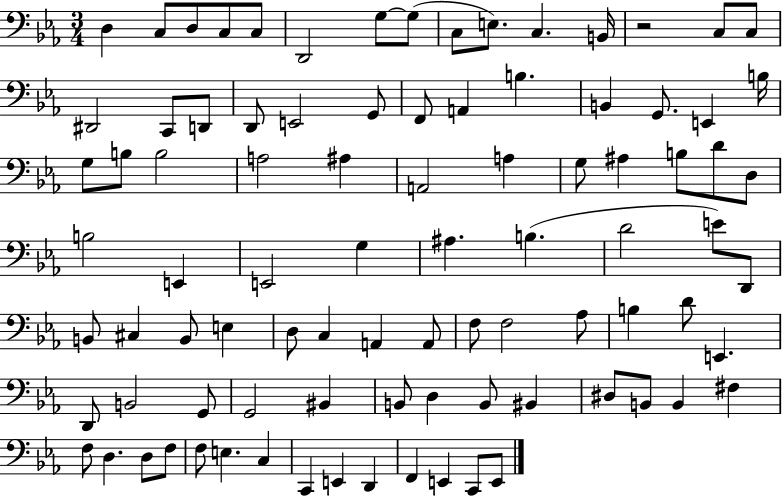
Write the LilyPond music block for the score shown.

{
  \clef bass
  \numericTimeSignature
  \time 3/4
  \key ees \major
  d4 c8 d8 c8 c8 | d,2 g8~ g8( | c8 e8.) c4. b,16 | r2 c8 c8 | \break dis,2 c,8 d,8 | d,8 e,2 g,8 | f,8 a,4 b4. | b,4 g,8. e,4 b16 | \break g8 b8 b2 | a2 ais4 | a,2 a4 | g8 ais4 b8 d'8 d8 | \break b2 e,4 | e,2 g4 | ais4. b4.( | d'2 e'8) d,8 | \break b,8 cis4 b,8 e4 | d8 c4 a,4 a,8 | f8 f2 aes8 | b4 d'8 e,4. | \break d,8 b,2 g,8 | g,2 bis,4 | b,8 d4 b,8 bis,4 | dis8 b,8 b,4 fis4 | \break f8 d4. d8 f8 | f8 e4. c4 | c,4 e,4 d,4 | f,4 e,4 c,8 e,8 | \break \bar "|."
}